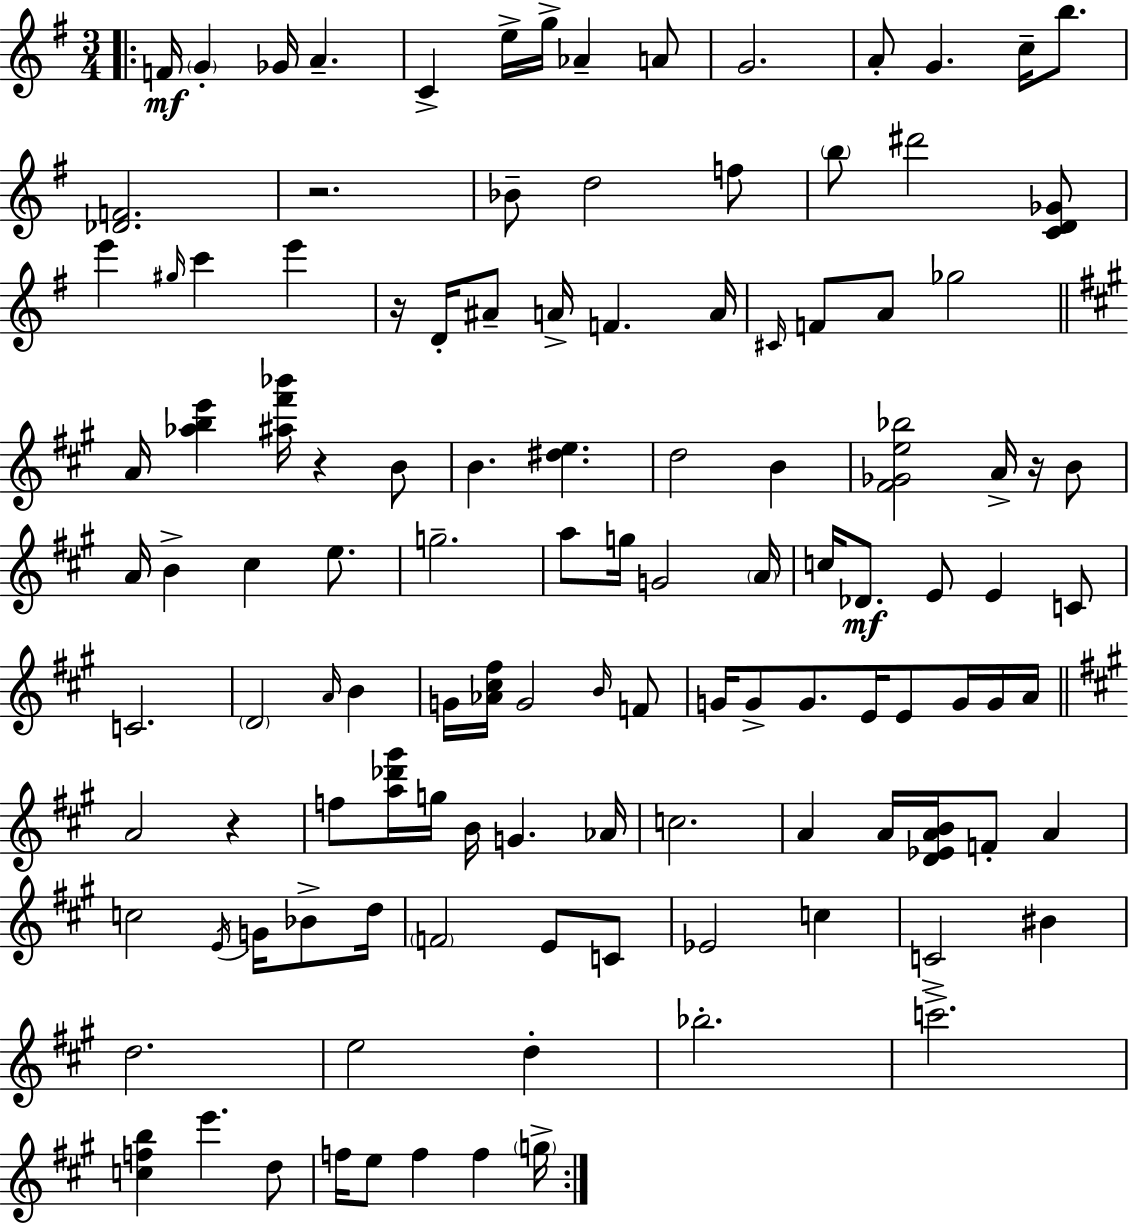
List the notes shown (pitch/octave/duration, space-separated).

F4/s G4/q Gb4/s A4/q. C4/q E5/s G5/s Ab4/q A4/e G4/h. A4/e G4/q. C5/s B5/e. [Db4,F4]/h. R/h. Bb4/e D5/h F5/e B5/e D#6/h [C4,D4,Gb4]/e E6/q {G#5/s} C6/q E6/q R/s D4/s A#4/e A4/s F4/q. A4/s {C#4/s} F4/e A4/e Gb5/h A4/s [Ab5,B5,E6]/q [A#5,F#6,Bb6]/s R/q B4/e B4/q. [D#5,E5]/q. D5/h B4/q [F#4,Gb4,E5,Bb5]/h A4/s R/s B4/e A4/s B4/q C#5/q E5/e. G5/h. A5/e G5/s G4/h A4/s C5/s Db4/e. E4/e E4/q C4/e C4/h. D4/h {A4/s} B4/q G4/s [Ab4,C#5,F#5]/s G4/h {B4/s} F4/e G4/s G4/e G4/e. E4/s E4/e G4/s G4/s A4/s A4/h R/q F5/e [A5,Db6,G#6]/s G5/s B4/s G4/q. Ab4/s C5/h. A4/q A4/s [D4,Eb4,A4,B4]/s F4/e A4/q C5/h {E4/s} G4/s Bb4/e D5/s F4/h E4/e C4/e Eb4/h C5/q C4/h B#4/q D5/h. E5/h D5/q Bb5/h. C6/h. [C5,F5,B5]/q E6/q. D5/e F5/s E5/e F5/q F5/q G5/s